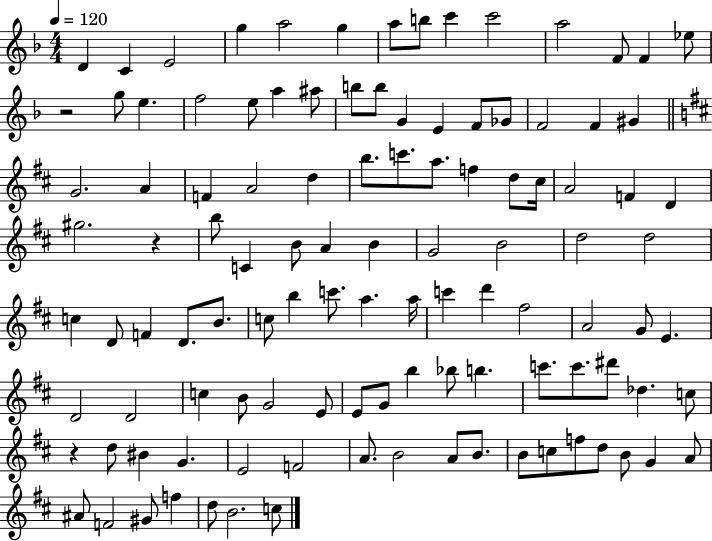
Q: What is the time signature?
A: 4/4